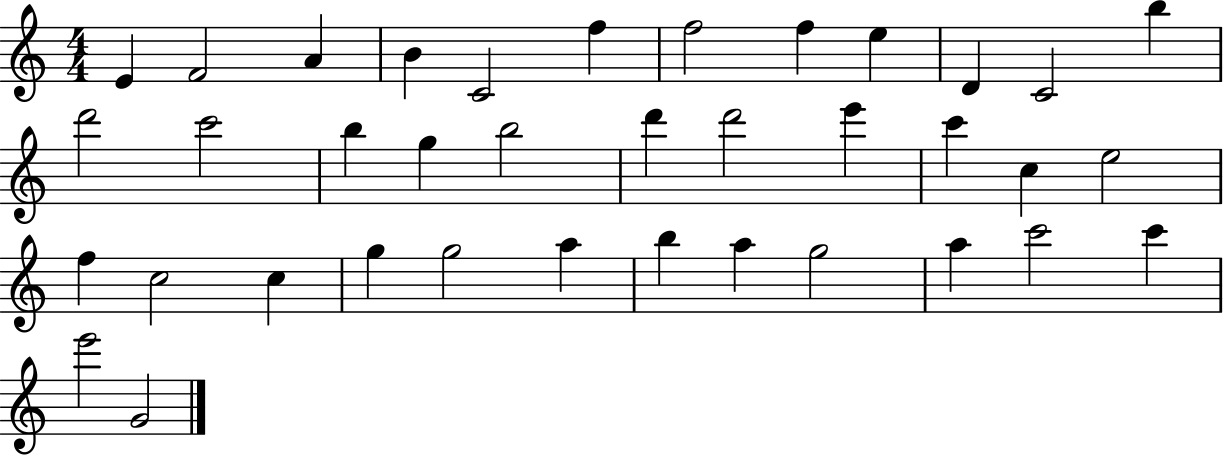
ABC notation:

X:1
T:
M:4/4
L:1/8
K:C
E2 F4 A2 | B2 C4 f2 | f4 f2 e2 | D2 C4 b2 |
d'4 c'4 | b2 g2 b4 | d'2 d'4 e'2 | c'2 c2 e4 |
f2 c4 c2 | g2 g4 a2 | b2 a2 g4 | a2 c'4 c'2 |
e'4 G4 |]